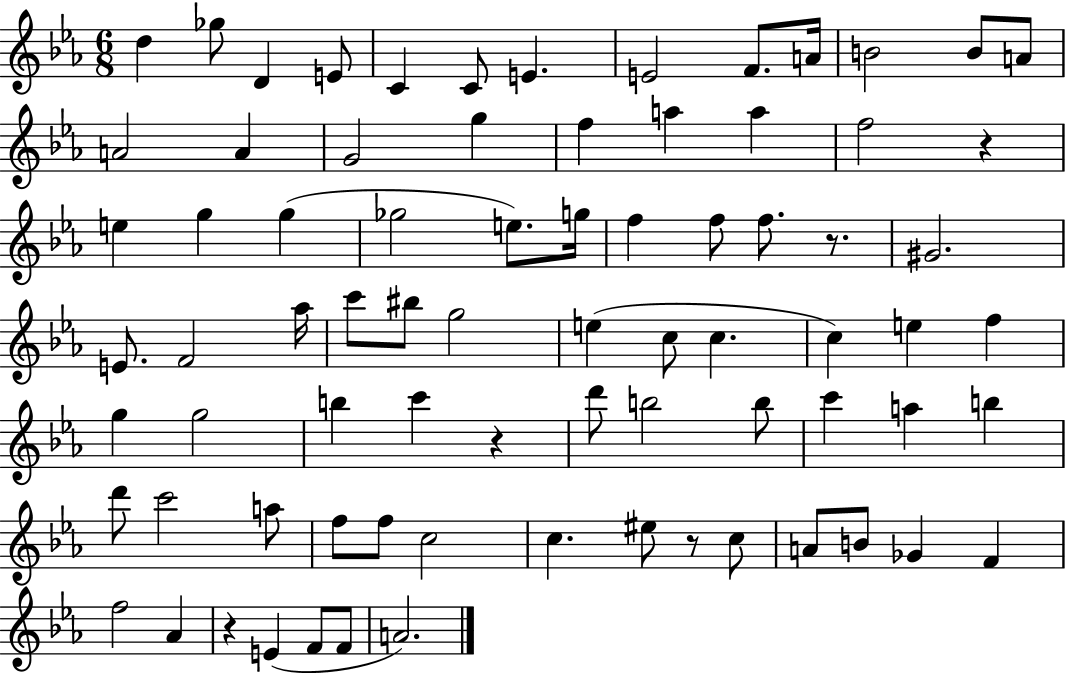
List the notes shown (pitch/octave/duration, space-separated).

D5/q Gb5/e D4/q E4/e C4/q C4/e E4/q. E4/h F4/e. A4/s B4/h B4/e A4/e A4/h A4/q G4/h G5/q F5/q A5/q A5/q F5/h R/q E5/q G5/q G5/q Gb5/h E5/e. G5/s F5/q F5/e F5/e. R/e. G#4/h. E4/e. F4/h Ab5/s C6/e B#5/e G5/h E5/q C5/e C5/q. C5/q E5/q F5/q G5/q G5/h B5/q C6/q R/q D6/e B5/h B5/e C6/q A5/q B5/q D6/e C6/h A5/e F5/e F5/e C5/h C5/q. E#5/e R/e C5/e A4/e B4/e Gb4/q F4/q F5/h Ab4/q R/q E4/q F4/e F4/e A4/h.